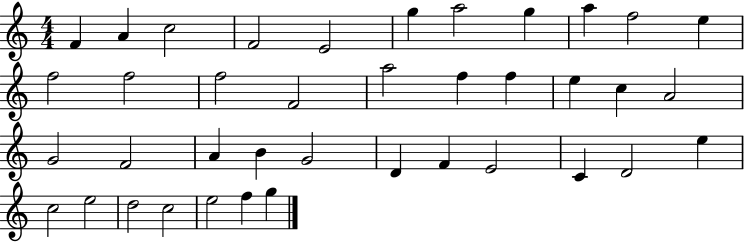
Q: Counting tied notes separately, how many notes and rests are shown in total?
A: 39